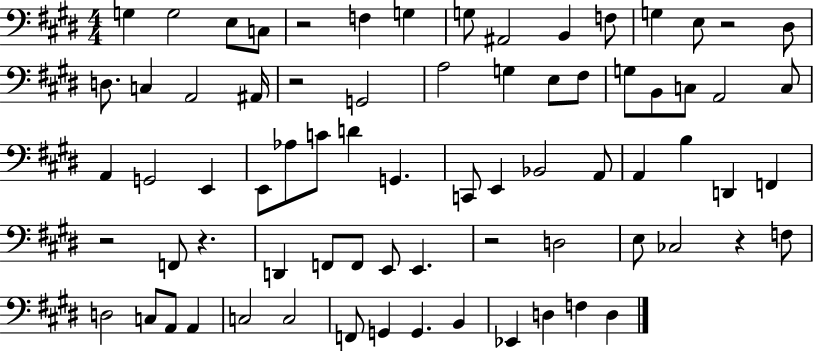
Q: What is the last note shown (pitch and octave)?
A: D3